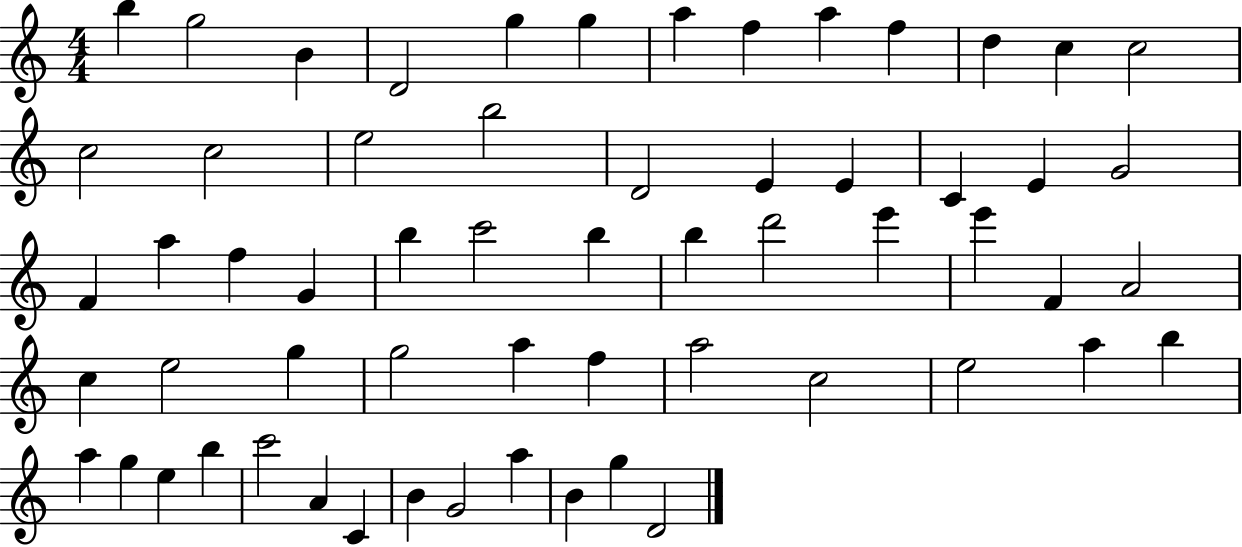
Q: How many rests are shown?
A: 0